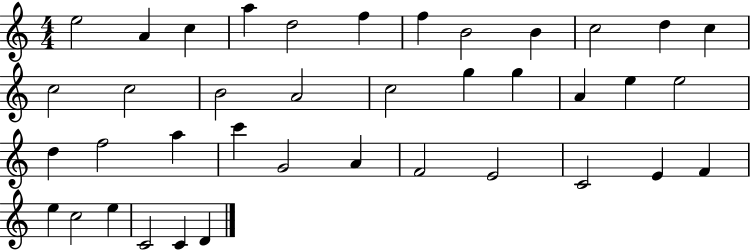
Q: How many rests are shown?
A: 0